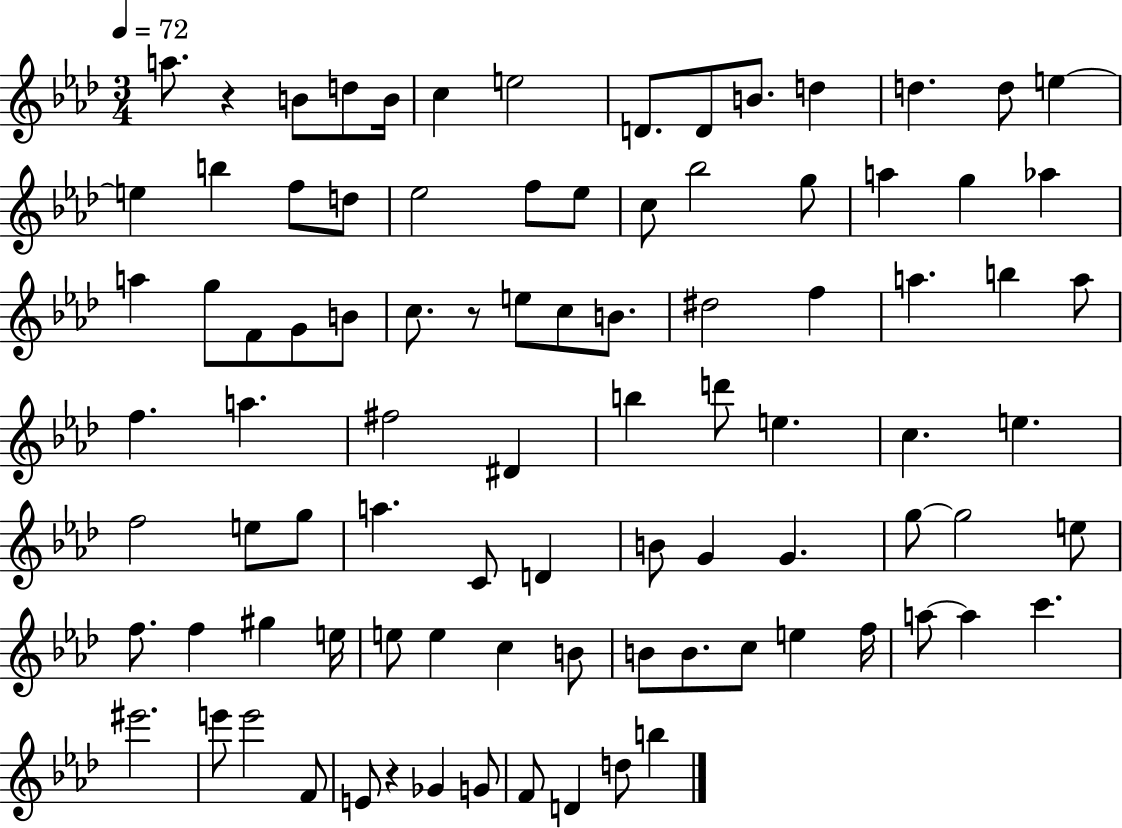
{
  \clef treble
  \numericTimeSignature
  \time 3/4
  \key aes \major
  \tempo 4 = 72
  a''8. r4 b'8 d''8 b'16 | c''4 e''2 | d'8. d'8 b'8. d''4 | d''4. d''8 e''4~ | \break e''4 b''4 f''8 d''8 | ees''2 f''8 ees''8 | c''8 bes''2 g''8 | a''4 g''4 aes''4 | \break a''4 g''8 f'8 g'8 b'8 | c''8. r8 e''8 c''8 b'8. | dis''2 f''4 | a''4. b''4 a''8 | \break f''4. a''4. | fis''2 dis'4 | b''4 d'''8 e''4. | c''4. e''4. | \break f''2 e''8 g''8 | a''4. c'8 d'4 | b'8 g'4 g'4. | g''8~ g''2 e''8 | \break f''8. f''4 gis''4 e''16 | e''8 e''4 c''4 b'8 | b'8 b'8. c''8 e''4 f''16 | a''8~ a''4 c'''4. | \break eis'''2. | e'''8 e'''2 f'8 | e'8 r4 ges'4 g'8 | f'8 d'4 d''8 b''4 | \break \bar "|."
}